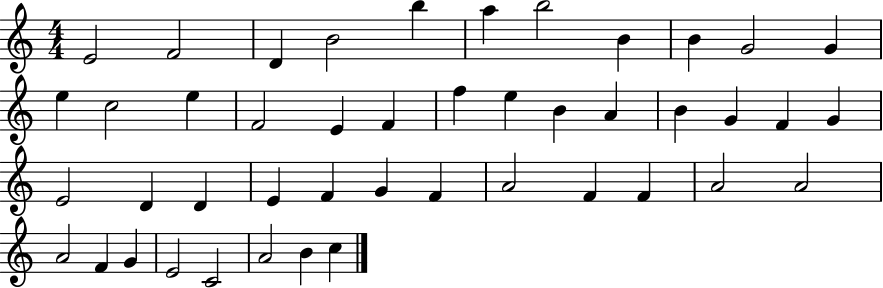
{
  \clef treble
  \numericTimeSignature
  \time 4/4
  \key c \major
  e'2 f'2 | d'4 b'2 b''4 | a''4 b''2 b'4 | b'4 g'2 g'4 | \break e''4 c''2 e''4 | f'2 e'4 f'4 | f''4 e''4 b'4 a'4 | b'4 g'4 f'4 g'4 | \break e'2 d'4 d'4 | e'4 f'4 g'4 f'4 | a'2 f'4 f'4 | a'2 a'2 | \break a'2 f'4 g'4 | e'2 c'2 | a'2 b'4 c''4 | \bar "|."
}